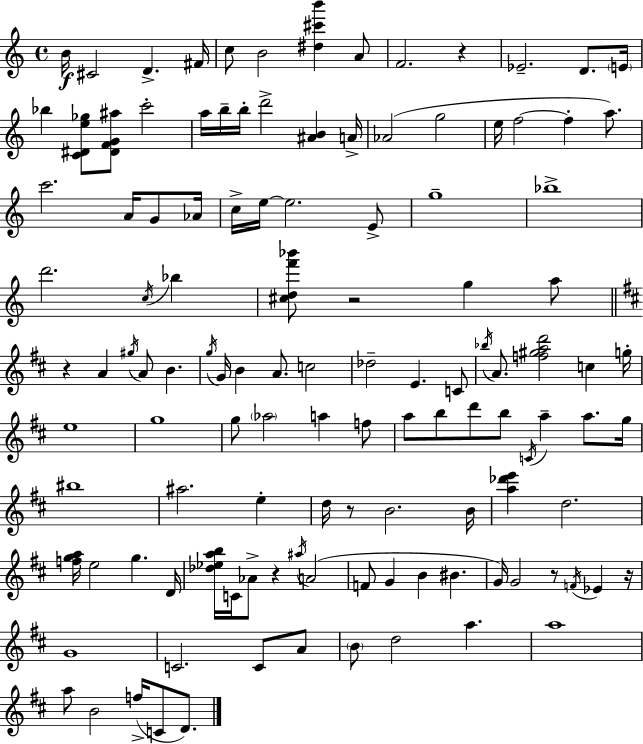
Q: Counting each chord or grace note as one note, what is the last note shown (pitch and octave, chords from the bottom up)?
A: D4